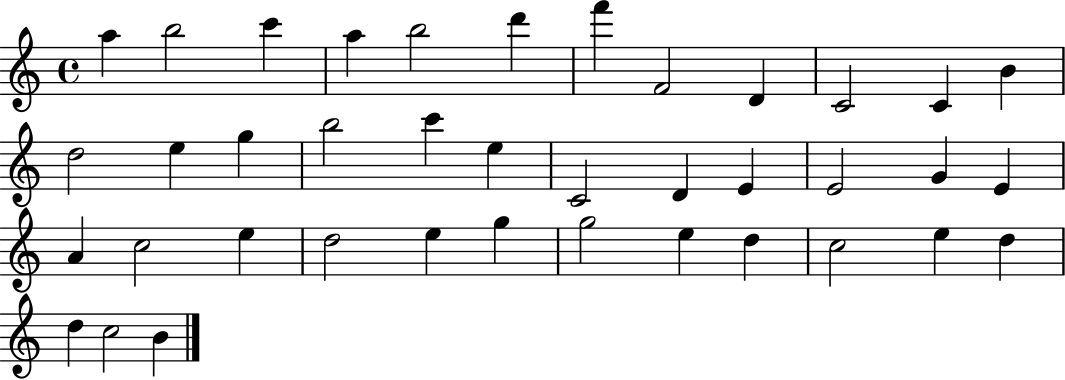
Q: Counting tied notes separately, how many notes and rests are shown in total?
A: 39